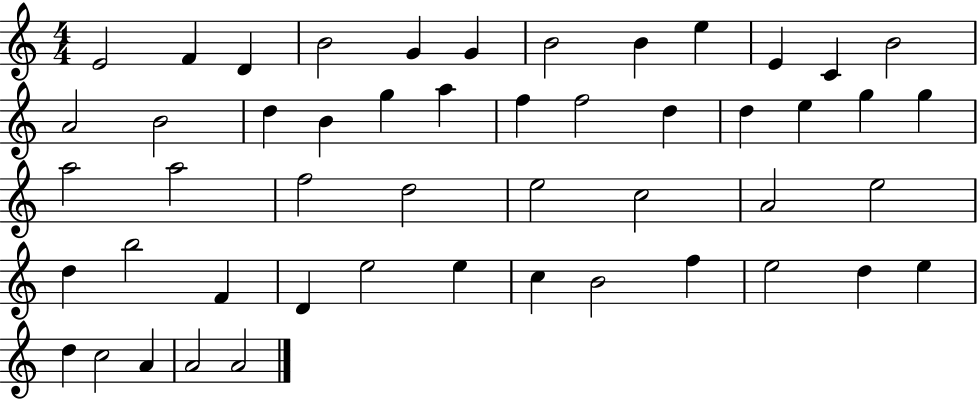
E4/h F4/q D4/q B4/h G4/q G4/q B4/h B4/q E5/q E4/q C4/q B4/h A4/h B4/h D5/q B4/q G5/q A5/q F5/q F5/h D5/q D5/q E5/q G5/q G5/q A5/h A5/h F5/h D5/h E5/h C5/h A4/h E5/h D5/q B5/h F4/q D4/q E5/h E5/q C5/q B4/h F5/q E5/h D5/q E5/q D5/q C5/h A4/q A4/h A4/h